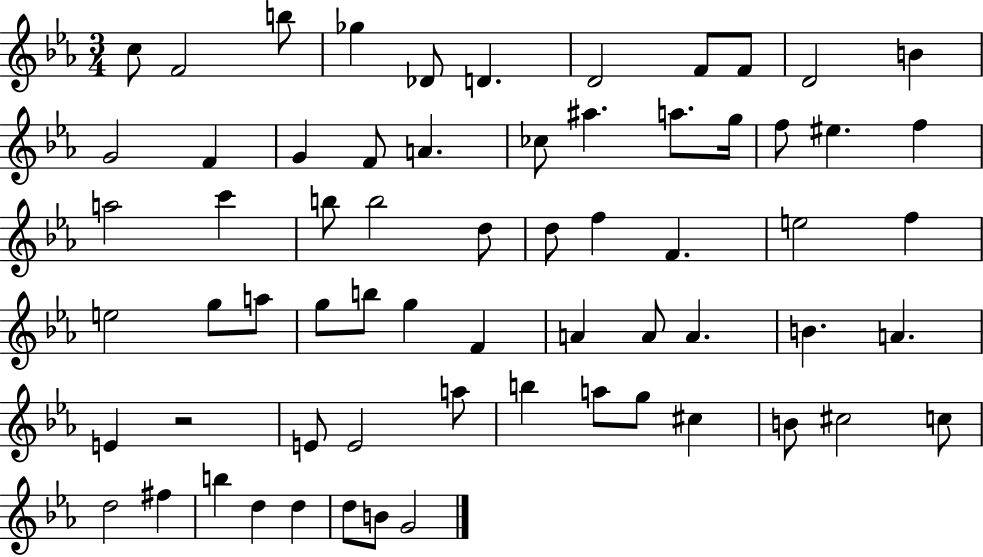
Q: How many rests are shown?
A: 1